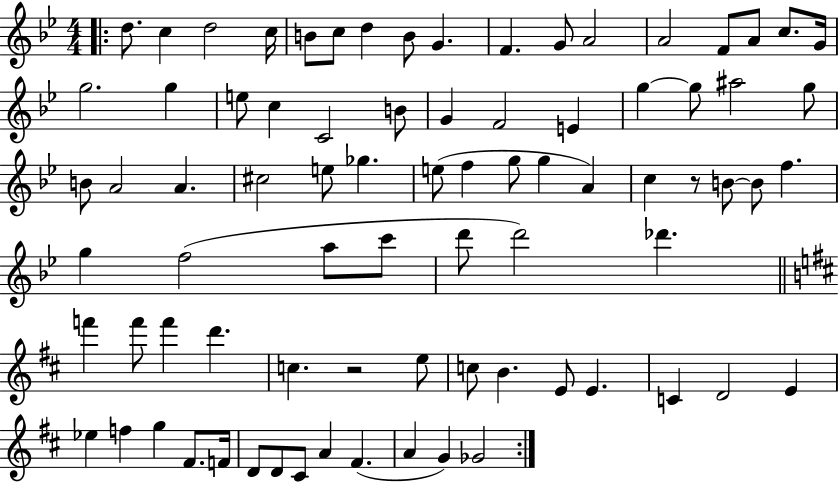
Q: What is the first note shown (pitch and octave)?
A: D5